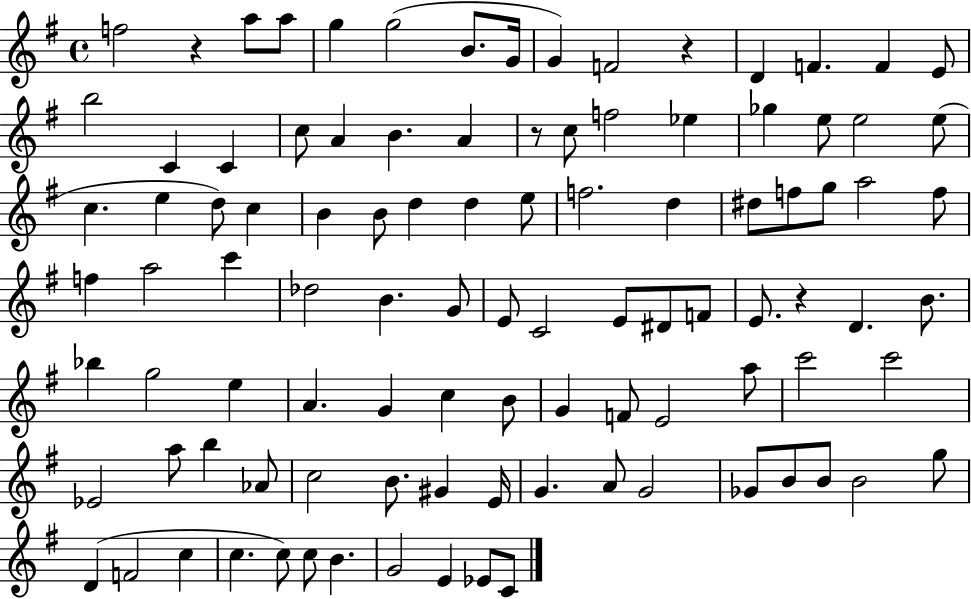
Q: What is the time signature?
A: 4/4